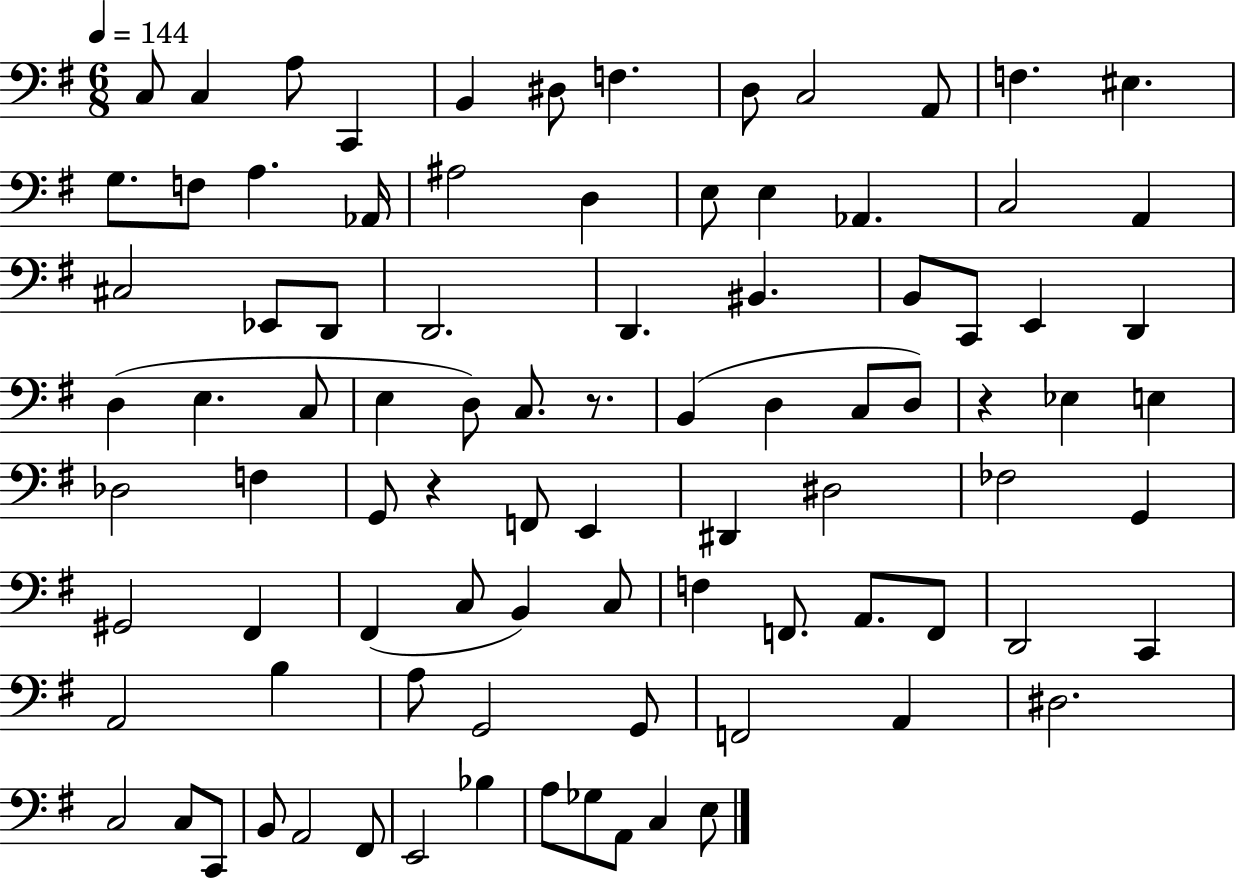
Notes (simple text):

C3/e C3/q A3/e C2/q B2/q D#3/e F3/q. D3/e C3/h A2/e F3/q. E#3/q. G3/e. F3/e A3/q. Ab2/s A#3/h D3/q E3/e E3/q Ab2/q. C3/h A2/q C#3/h Eb2/e D2/e D2/h. D2/q. B#2/q. B2/e C2/e E2/q D2/q D3/q E3/q. C3/e E3/q D3/e C3/e. R/e. B2/q D3/q C3/e D3/e R/q Eb3/q E3/q Db3/h F3/q G2/e R/q F2/e E2/q D#2/q D#3/h Fb3/h G2/q G#2/h F#2/q F#2/q C3/e B2/q C3/e F3/q F2/e. A2/e. F2/e D2/h C2/q A2/h B3/q A3/e G2/h G2/e F2/h A2/q D#3/h. C3/h C3/e C2/e B2/e A2/h F#2/e E2/h Bb3/q A3/e Gb3/e A2/e C3/q E3/e